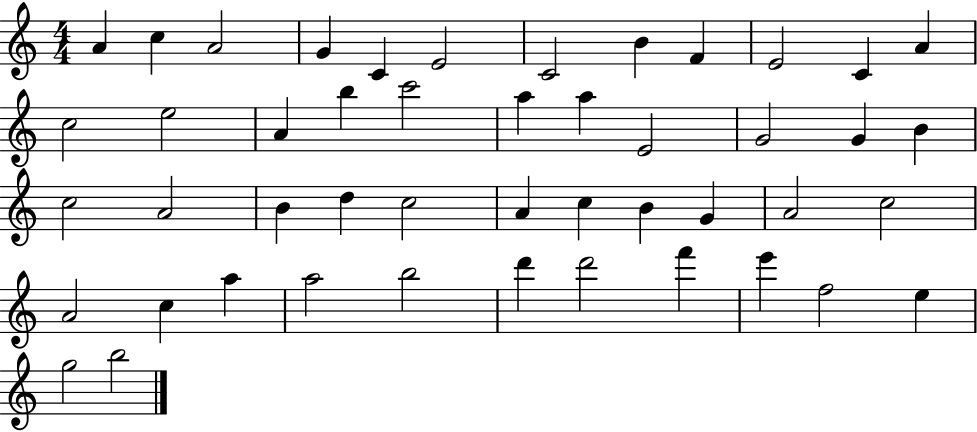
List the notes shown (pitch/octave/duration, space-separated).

A4/q C5/q A4/h G4/q C4/q E4/h C4/h B4/q F4/q E4/h C4/q A4/q C5/h E5/h A4/q B5/q C6/h A5/q A5/q E4/h G4/h G4/q B4/q C5/h A4/h B4/q D5/q C5/h A4/q C5/q B4/q G4/q A4/h C5/h A4/h C5/q A5/q A5/h B5/h D6/q D6/h F6/q E6/q F5/h E5/q G5/h B5/h